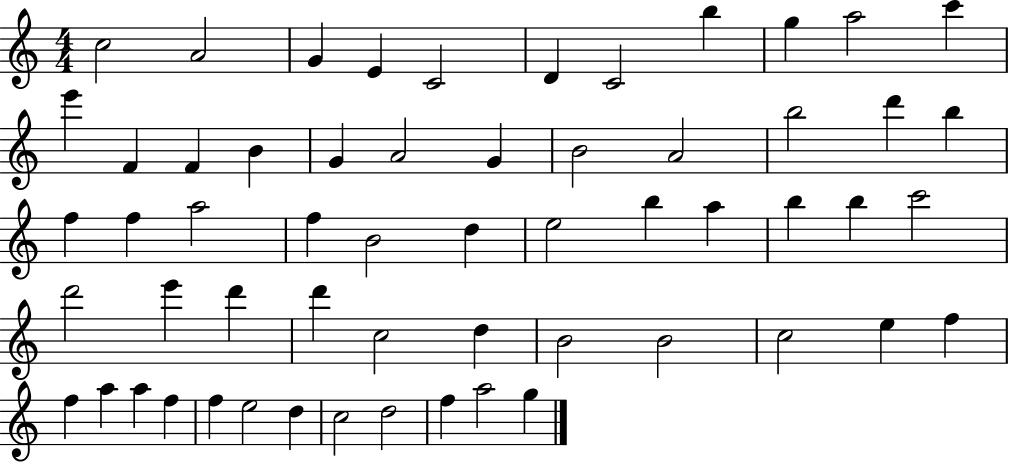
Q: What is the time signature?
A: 4/4